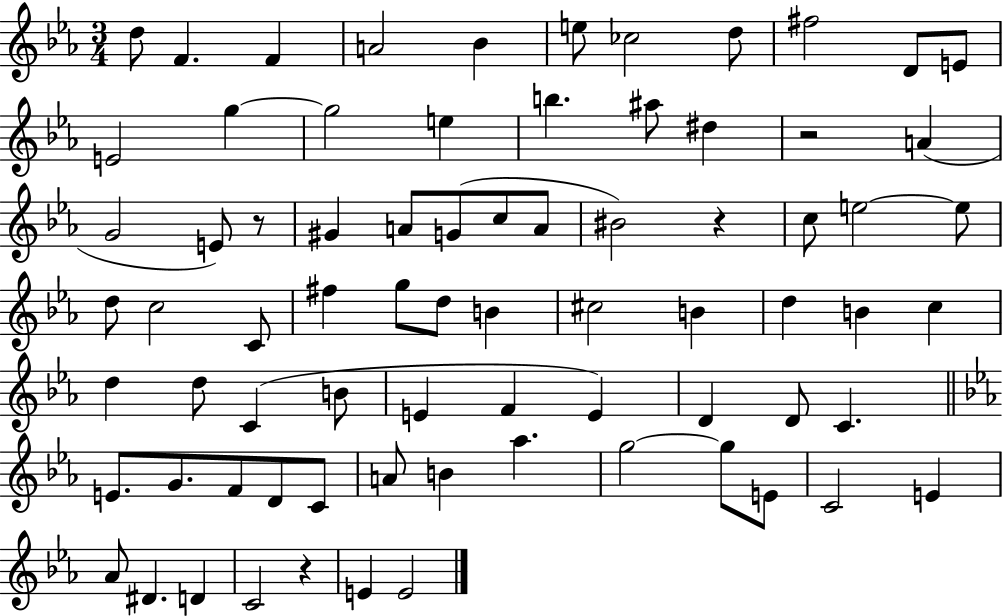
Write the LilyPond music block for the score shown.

{
  \clef treble
  \numericTimeSignature
  \time 3/4
  \key ees \major
  d''8 f'4. f'4 | a'2 bes'4 | e''8 ces''2 d''8 | fis''2 d'8 e'8 | \break e'2 g''4~ | g''2 e''4 | b''4. ais''8 dis''4 | r2 a'4( | \break g'2 e'8) r8 | gis'4 a'8 g'8( c''8 a'8 | bis'2) r4 | c''8 e''2~ e''8 | \break d''8 c''2 c'8 | fis''4 g''8 d''8 b'4 | cis''2 b'4 | d''4 b'4 c''4 | \break d''4 d''8 c'4( b'8 | e'4 f'4 e'4) | d'4 d'8 c'4. | \bar "||" \break \key c \minor e'8. g'8. f'8 d'8 c'8 | a'8 b'4 aes''4. | g''2~ g''8 e'8 | c'2 e'4 | \break aes'8 dis'4. d'4 | c'2 r4 | e'4 e'2 | \bar "|."
}